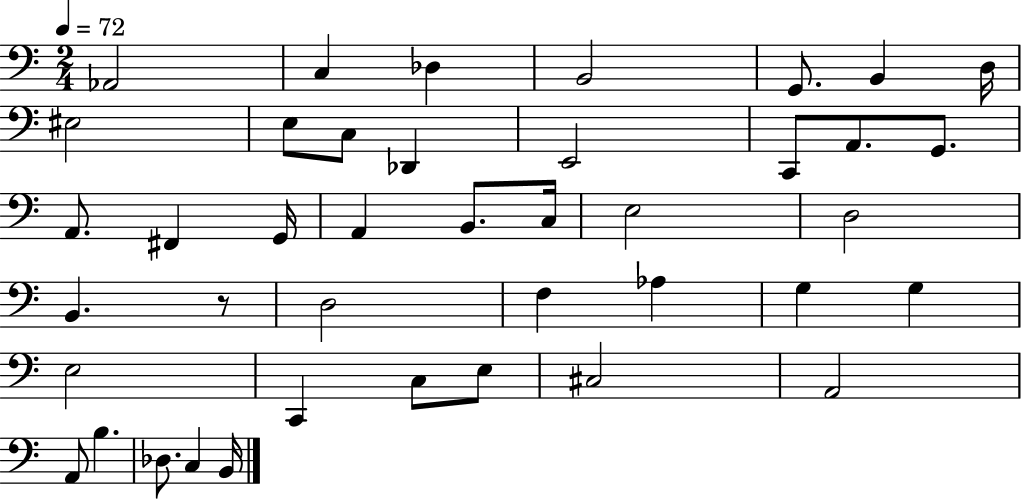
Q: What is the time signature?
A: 2/4